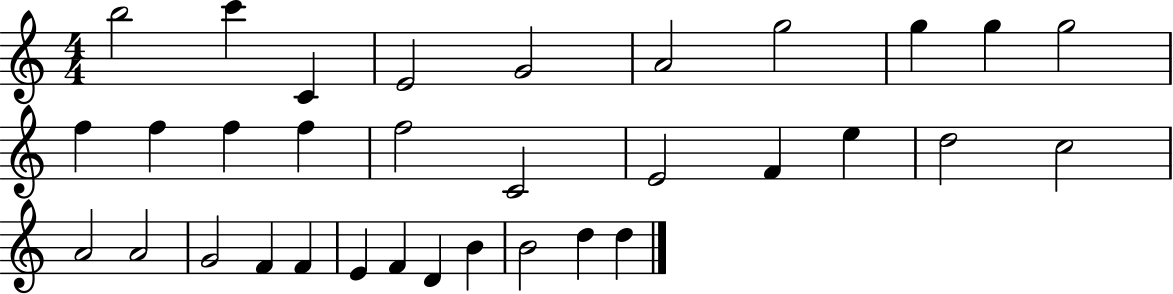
{
  \clef treble
  \numericTimeSignature
  \time 4/4
  \key c \major
  b''2 c'''4 c'4 | e'2 g'2 | a'2 g''2 | g''4 g''4 g''2 | \break f''4 f''4 f''4 f''4 | f''2 c'2 | e'2 f'4 e''4 | d''2 c''2 | \break a'2 a'2 | g'2 f'4 f'4 | e'4 f'4 d'4 b'4 | b'2 d''4 d''4 | \break \bar "|."
}